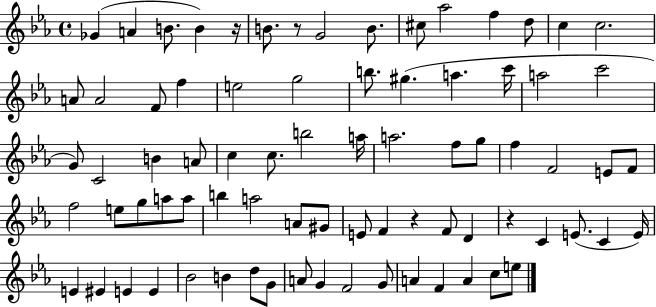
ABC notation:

X:1
T:
M:C
L:1/8
K:Eb
(_G2 =A2 =B3/2 =B2) z/2 | =B3/2 z G4 =B3/2 | ^c a4 f2 d | c2 c6 |
=A =A4 F f2 | =e4 g4 | =b3/2 (^g3 =a3 c'/2 | =a4 c'4 |
G) C4 =B2 =A | c2 c3/2 =b4 =a/2 | =a6 f g | f2 F4 =E F |
f4 =e g =a =a | =b2 =a4 =A ^G | =E F2 z2 F D2 | z2 C2 (=E3/2 C2 =E/2) |
=E2 ^E2 =E2 =E2 | B4 =B2 d G | =A G2 F4 G | =A2 F2 =A2 c =e |]